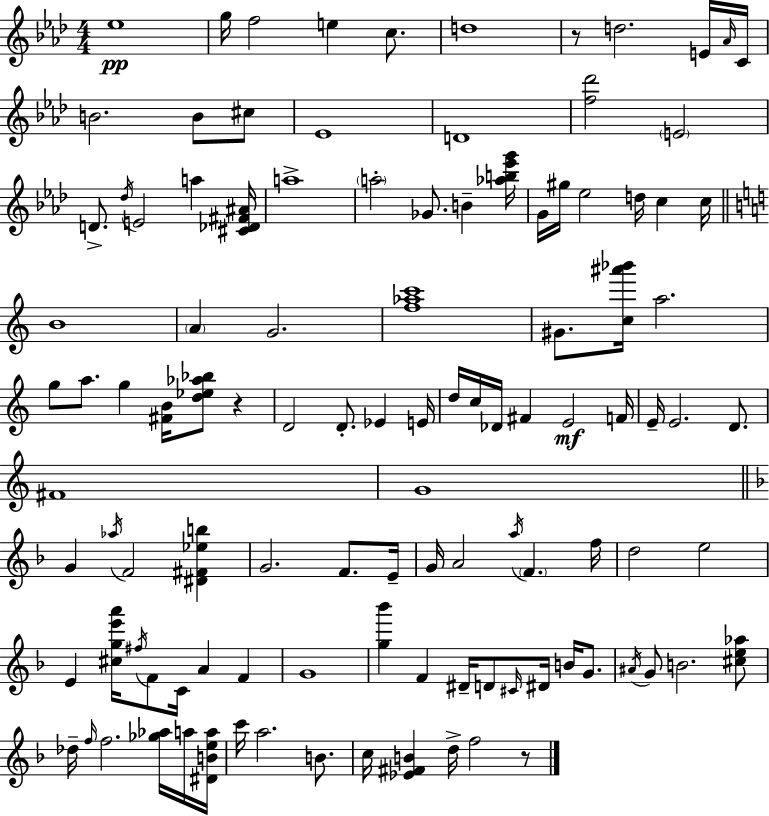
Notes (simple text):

Eb5/w G5/s F5/h E5/q C5/e. D5/w R/e D5/h. E4/s {Ab4/s} C4/s B4/h. B4/e C#5/e Eb4/w D4/w [F5,Db6]/h E4/h D4/e. {Db5/s} E4/h A5/q [C#4,Db4,F#4,A#4]/s A5/w A5/h Gb4/e. B4/q [Ab5,B5,Eb6,G6]/s G4/s G#5/s Eb5/h D5/s C5/q C5/s B4/w A4/q G4/h. [F5,Ab5,C6]/w G#4/e. [C5,A#6,Bb6]/s A5/h. G5/e A5/e. G5/q [F#4,B4]/s [D5,Eb5,Ab5,Bb5]/e R/q D4/h D4/e. Eb4/q E4/s D5/s C5/s Db4/s F#4/q E4/h F4/s E4/s E4/h. D4/e. F#4/w G4/w G4/q {Ab5/s} F4/h [D#4,F#4,Eb5,B5]/q G4/h. F4/e. E4/s G4/s A4/h {A5/s} F4/q. F5/s D5/h E5/h E4/q [C#5,G5,E6,A6]/s {F#5/s} F4/e C4/s A4/q F4/q G4/w [G5,Bb6]/q F4/q D#4/s D4/e {C#4/s} D#4/s B4/s G4/e. {A#4/s} G4/e B4/h. [C#5,E5,Ab5]/e Db5/s {F5/s} F5/h. [Gb5,Ab5]/s A5/s [D#4,B4,E5,A5]/s C6/s A5/h. B4/e. C5/s [Eb4,F#4,B4]/q D5/s F5/h R/e